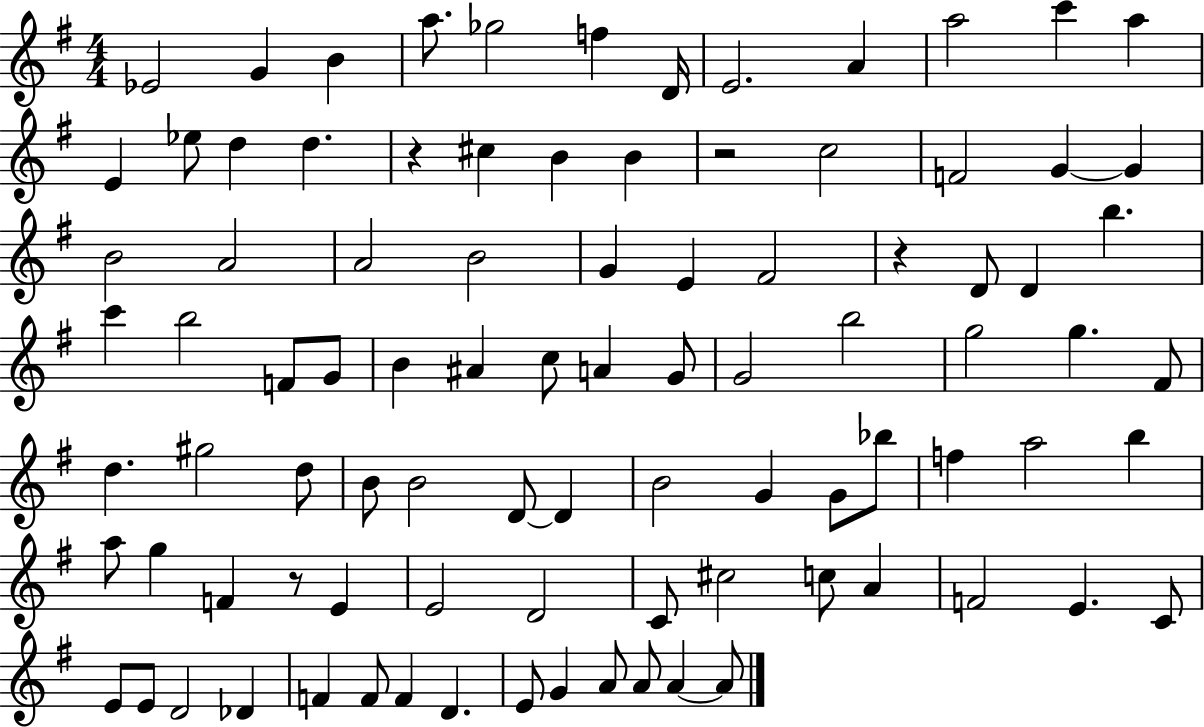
X:1
T:
M:4/4
L:1/8
K:G
_E4 G2 B2 | a3/2 _g4 =f2 D/2 | E6 A2 | a4 c'2 a2 |
E2 _e d2 d3 | z2 ^c2 B2 B2 | z4 c4 | =F4 G2- G2 |
B4 A4 | A4 B4 | G2 E2 F4 | z2 D D2 b3 |
c'2 b4 =F G | B2 ^A2 c =A2 G | G4 b4 | g4 g3 F |
d3 ^g4 d | B B4 D- D2 | B4 G2 G _b | =f2 a4 b2 |
a g2 =F2 z E2 | E4 D4 | C ^c4 =c A2 | =F4 E3 C |
E E D4 _D2 | =F2 =F =F2 D3 | E G2 A A A2- A |]